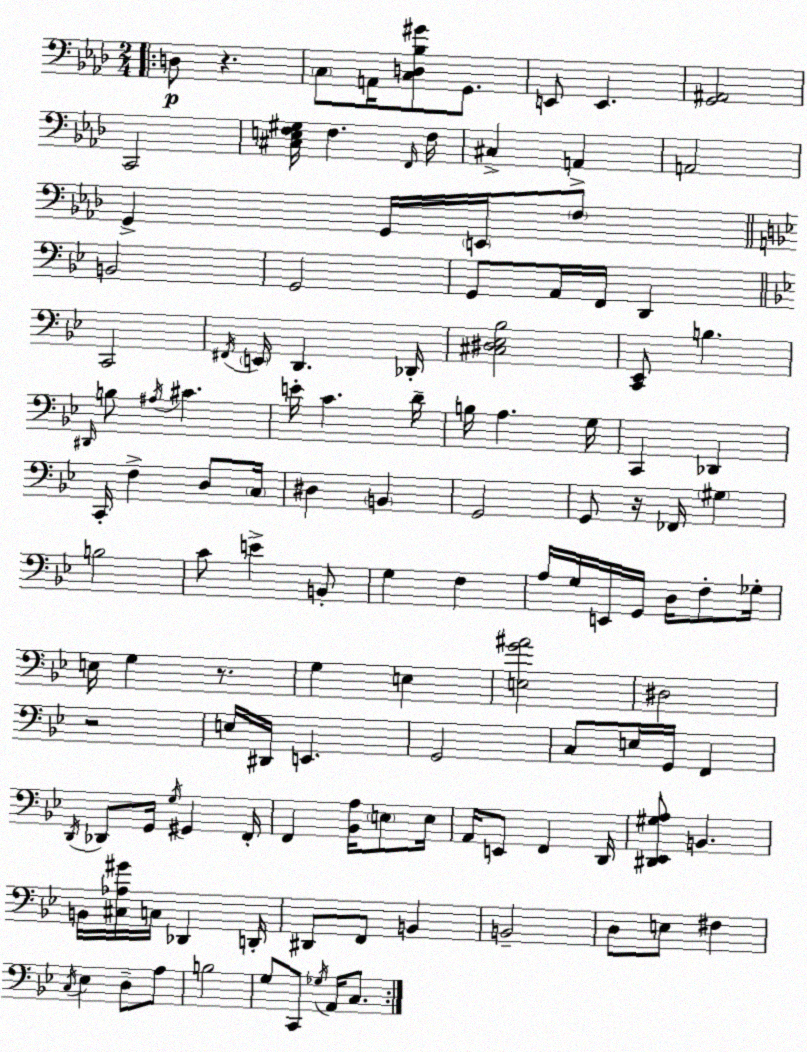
X:1
T:
M:2/4
L:1/8
K:Ab clef=bass
|: !p!=D, z3 | C, =A,,/2 [C,=D,B,^G] =G,,3/2 | =E,, =E,,3 | [G,,^A,,]4 |
C,,4 | [^C,=E,F,^G,]/2 F,3 {F,,/2} F,/2 | !accent!^C,2 !accent!=A,,2 | =A,,4 |
!accent!G,,2 G,,/2 =E,,/2 F, ||
K:Gm clef=bass
=B,,4 | G,,4 | G,, A,,/2 F,,/2 D,,2 ||
K:Bb clef=bass
C,,4 | {/^F,,/2} =E,,/2 D,,3 ._D,,/2 | [^C,^D,E,B,]4 | [C,,E,,] =B,3 |
{^D,,/2} =B, {/^A,/2} ^C3 | .=E/2 C3 !tenuto!D/2 | =B,/2 A,3 G,/2 | C,,2 _D,,2 |
.C,,/2 !accent!F,2 D, C,/2 | ^D,2 =B,,2 | G,,4 | G,, z/2 _F,,/2 ^G,2 |
=B,4 | C !accent!=E2 .=B,, | G,2 F,2 | A,/2 G,/2 =E,,/2 G,,/2 D,/2 .F, ._G,/2 |
=E,/2 G,2 z3/2 | G,2 =E,2 | [=E,G^A]4 | ^D,4 |
z4 | =E,/2 ^D,,/2 =E,,3 | G,,4 | C, =E,/2 G,,/2 F,,2 |
{/D,,/2} _D,, G,,/2 {/G,/2} ^G,,2 .F,,/2 | F,,2 [B,,A,]/2 =E, =E,/2 | A,,/2 =E,, F,,2 D,,/2 | [^D,,E,,^G,A,] =B,,3 |
=B,,/2 [^C,_A,^G]/2 =C,/2 _D,,2 .=D,,/2 | ^D,, F,, =B,,2 | !tenuto!=B,,4 | D, =E, ^F,2 |
{/C,/2} E,2 !tenuto!D, A, | =B,4 | G, C,, {/_G,/2} A,,/2 C,3/2 :|